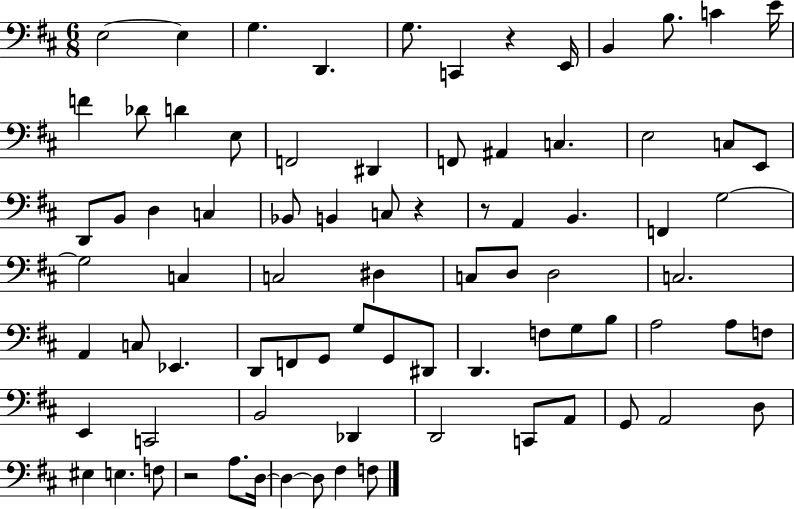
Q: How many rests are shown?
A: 4